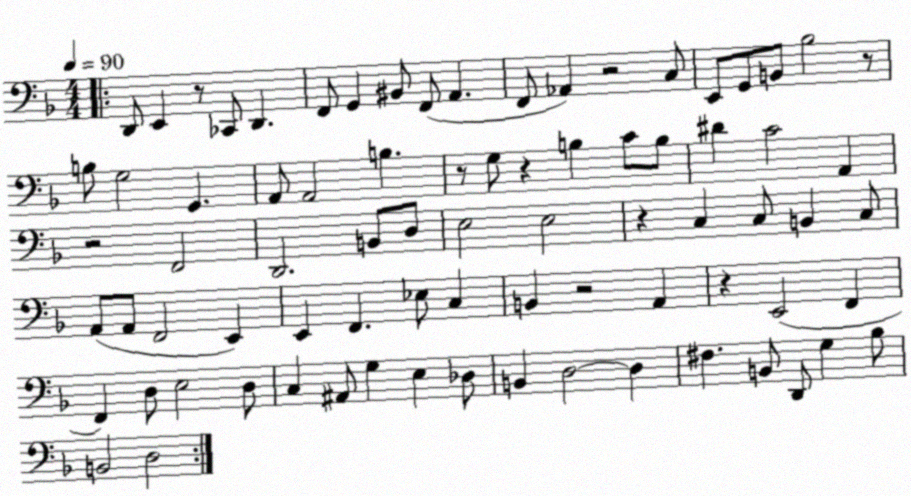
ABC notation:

X:1
T:
M:4/4
L:1/8
Q:1/4=90
K:F clef=bass
|: D,, E,,2 z _C,, D,,3 | F,, G,,2 ^B,, (F,, A,,3 | F,, _A,,2) z4 C, | E,, G,, =B,, _B,4 z |
=B, G,4 G,,3 | A,, A,,4 =B,3 | z G, z2 =B,2 C =B, | ^D2 C4 A,,2 |
z4 F,,4 | D,,6 =B,, D, | E,4 E,4 | z2 C,2 C, =B,,2 C, |
(A,, A,, F,,4 E,,2) | E,,2 F,,3 _E, C,2 | =B,,2 z4 A,,2 | z2 (E,,4 F,,2 |
F,,2) D, E,4 D, | C,2 ^A,, G,2 E,2 _D, | =B,,2 D,4- D,2 | ^F,3 =B,, D,, G,2 _B, |
=B,,4 D,4 :|